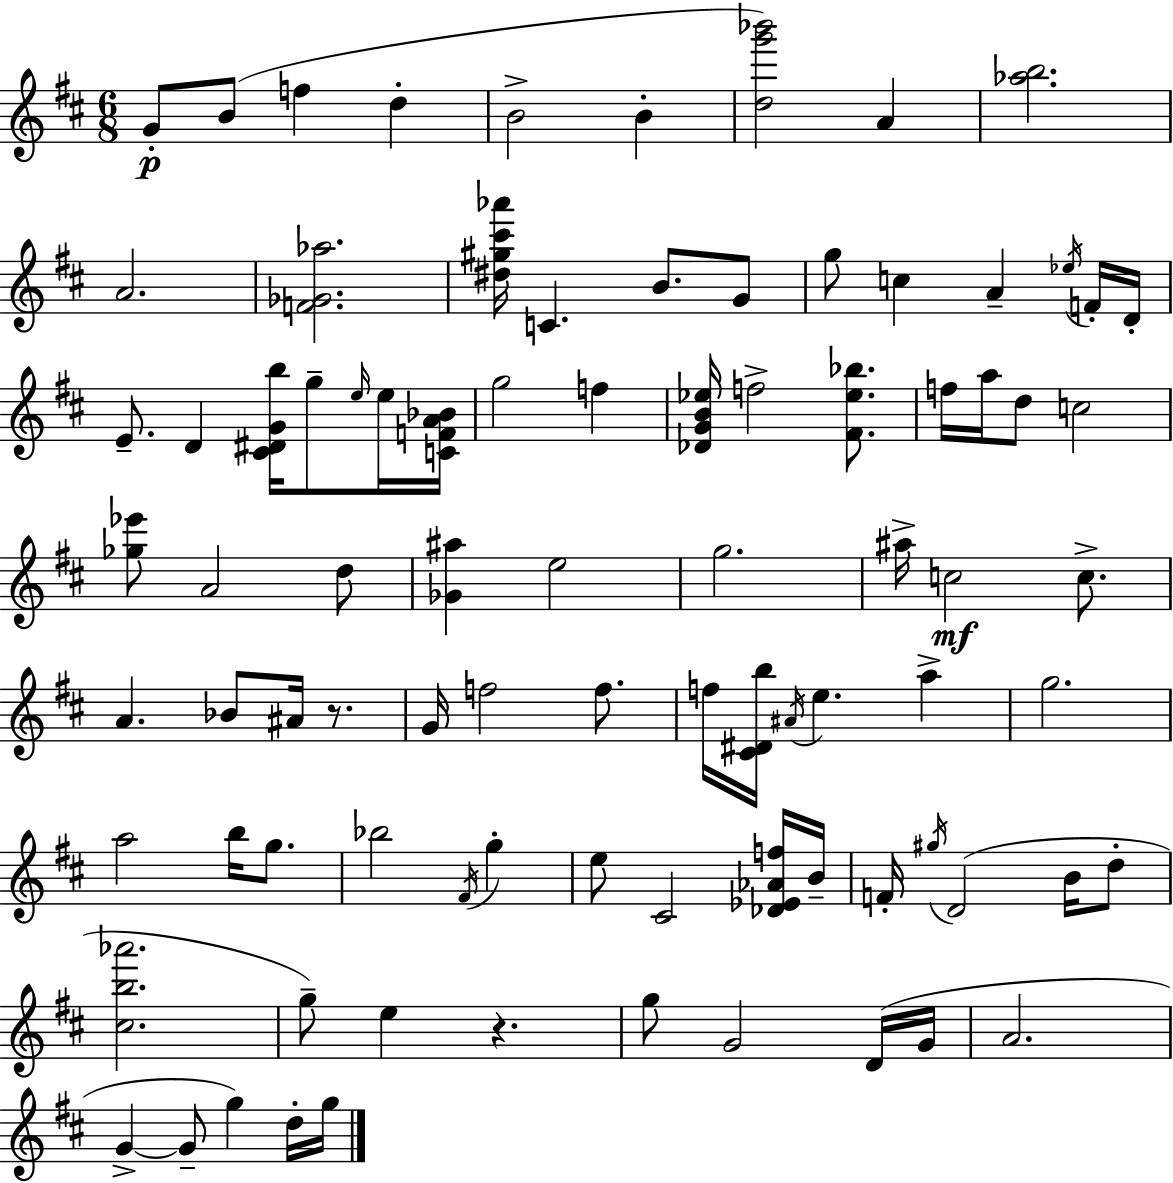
G4/e B4/e F5/q D5/q B4/h B4/q [D5,G6,Bb6]/h A4/q [Ab5,B5]/h. A4/h. [F4,Gb4,Ab5]/h. [D#5,G#5,C#6,Ab6]/s C4/q. B4/e. G4/e G5/e C5/q A4/q {Eb5/s} F4/s D4/s E4/e. D4/q [C#4,D#4,G4,B5]/s G5/e {E5/s} E5/s [C4,F4,A4,Bb4]/s G5/h F5/q [Db4,G4,B4,Eb5]/s F5/h [F#4,Eb5,Bb5]/e. F5/s A5/s D5/e C5/h [Gb5,Eb6]/e A4/h D5/e [Gb4,A#5]/q E5/h G5/h. A#5/s C5/h C5/e. A4/q. Bb4/e A#4/s R/e. G4/s F5/h F5/e. F5/s [C#4,D#4,B5]/s {A#4/s} E5/q. A5/q G5/h. A5/h B5/s G5/e. Bb5/h {F#4/s} G5/q E5/e C#4/h [Db4,Eb4,Ab4,F5]/s B4/s F4/s {G#5/s} D4/h B4/s D5/e [C#5,B5,Ab6]/h. G5/e E5/q R/q. G5/e G4/h D4/s G4/s A4/h. G4/q G4/e G5/q D5/s G5/s